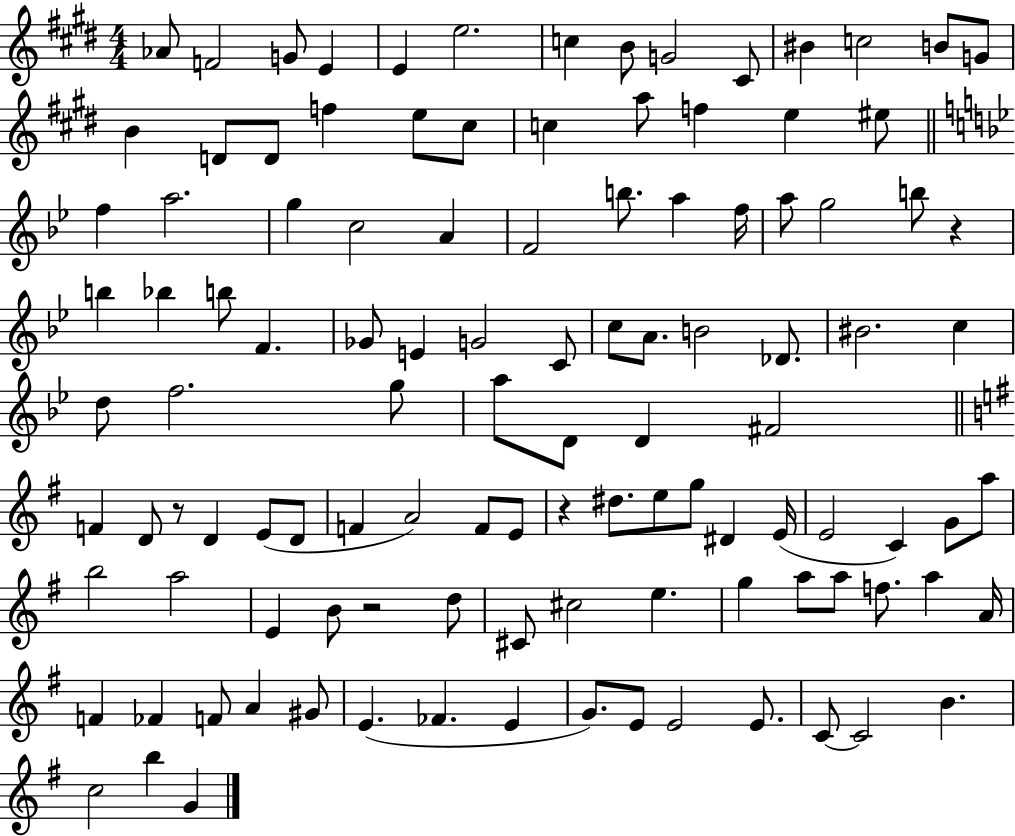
Ab4/e F4/h G4/e E4/q E4/q E5/h. C5/q B4/e G4/h C#4/e B#4/q C5/h B4/e G4/e B4/q D4/e D4/e F5/q E5/e C#5/e C5/q A5/e F5/q E5/q E#5/e F5/q A5/h. G5/q C5/h A4/q F4/h B5/e. A5/q F5/s A5/e G5/h B5/e R/q B5/q Bb5/q B5/e F4/q. Gb4/e E4/q G4/h C4/e C5/e A4/e. B4/h Db4/e. B#4/h. C5/q D5/e F5/h. G5/e A5/e D4/e D4/q F#4/h F4/q D4/e R/e D4/q E4/e D4/e F4/q A4/h F4/e E4/e R/q D#5/e. E5/e G5/e D#4/q E4/s E4/h C4/q G4/e A5/e B5/h A5/h E4/q B4/e R/h D5/e C#4/e C#5/h E5/q. G5/q A5/e A5/e F5/e. A5/q A4/s F4/q Fb4/q F4/e A4/q G#4/e E4/q. Fb4/q. E4/q G4/e. E4/e E4/h E4/e. C4/e C4/h B4/q. C5/h B5/q G4/q